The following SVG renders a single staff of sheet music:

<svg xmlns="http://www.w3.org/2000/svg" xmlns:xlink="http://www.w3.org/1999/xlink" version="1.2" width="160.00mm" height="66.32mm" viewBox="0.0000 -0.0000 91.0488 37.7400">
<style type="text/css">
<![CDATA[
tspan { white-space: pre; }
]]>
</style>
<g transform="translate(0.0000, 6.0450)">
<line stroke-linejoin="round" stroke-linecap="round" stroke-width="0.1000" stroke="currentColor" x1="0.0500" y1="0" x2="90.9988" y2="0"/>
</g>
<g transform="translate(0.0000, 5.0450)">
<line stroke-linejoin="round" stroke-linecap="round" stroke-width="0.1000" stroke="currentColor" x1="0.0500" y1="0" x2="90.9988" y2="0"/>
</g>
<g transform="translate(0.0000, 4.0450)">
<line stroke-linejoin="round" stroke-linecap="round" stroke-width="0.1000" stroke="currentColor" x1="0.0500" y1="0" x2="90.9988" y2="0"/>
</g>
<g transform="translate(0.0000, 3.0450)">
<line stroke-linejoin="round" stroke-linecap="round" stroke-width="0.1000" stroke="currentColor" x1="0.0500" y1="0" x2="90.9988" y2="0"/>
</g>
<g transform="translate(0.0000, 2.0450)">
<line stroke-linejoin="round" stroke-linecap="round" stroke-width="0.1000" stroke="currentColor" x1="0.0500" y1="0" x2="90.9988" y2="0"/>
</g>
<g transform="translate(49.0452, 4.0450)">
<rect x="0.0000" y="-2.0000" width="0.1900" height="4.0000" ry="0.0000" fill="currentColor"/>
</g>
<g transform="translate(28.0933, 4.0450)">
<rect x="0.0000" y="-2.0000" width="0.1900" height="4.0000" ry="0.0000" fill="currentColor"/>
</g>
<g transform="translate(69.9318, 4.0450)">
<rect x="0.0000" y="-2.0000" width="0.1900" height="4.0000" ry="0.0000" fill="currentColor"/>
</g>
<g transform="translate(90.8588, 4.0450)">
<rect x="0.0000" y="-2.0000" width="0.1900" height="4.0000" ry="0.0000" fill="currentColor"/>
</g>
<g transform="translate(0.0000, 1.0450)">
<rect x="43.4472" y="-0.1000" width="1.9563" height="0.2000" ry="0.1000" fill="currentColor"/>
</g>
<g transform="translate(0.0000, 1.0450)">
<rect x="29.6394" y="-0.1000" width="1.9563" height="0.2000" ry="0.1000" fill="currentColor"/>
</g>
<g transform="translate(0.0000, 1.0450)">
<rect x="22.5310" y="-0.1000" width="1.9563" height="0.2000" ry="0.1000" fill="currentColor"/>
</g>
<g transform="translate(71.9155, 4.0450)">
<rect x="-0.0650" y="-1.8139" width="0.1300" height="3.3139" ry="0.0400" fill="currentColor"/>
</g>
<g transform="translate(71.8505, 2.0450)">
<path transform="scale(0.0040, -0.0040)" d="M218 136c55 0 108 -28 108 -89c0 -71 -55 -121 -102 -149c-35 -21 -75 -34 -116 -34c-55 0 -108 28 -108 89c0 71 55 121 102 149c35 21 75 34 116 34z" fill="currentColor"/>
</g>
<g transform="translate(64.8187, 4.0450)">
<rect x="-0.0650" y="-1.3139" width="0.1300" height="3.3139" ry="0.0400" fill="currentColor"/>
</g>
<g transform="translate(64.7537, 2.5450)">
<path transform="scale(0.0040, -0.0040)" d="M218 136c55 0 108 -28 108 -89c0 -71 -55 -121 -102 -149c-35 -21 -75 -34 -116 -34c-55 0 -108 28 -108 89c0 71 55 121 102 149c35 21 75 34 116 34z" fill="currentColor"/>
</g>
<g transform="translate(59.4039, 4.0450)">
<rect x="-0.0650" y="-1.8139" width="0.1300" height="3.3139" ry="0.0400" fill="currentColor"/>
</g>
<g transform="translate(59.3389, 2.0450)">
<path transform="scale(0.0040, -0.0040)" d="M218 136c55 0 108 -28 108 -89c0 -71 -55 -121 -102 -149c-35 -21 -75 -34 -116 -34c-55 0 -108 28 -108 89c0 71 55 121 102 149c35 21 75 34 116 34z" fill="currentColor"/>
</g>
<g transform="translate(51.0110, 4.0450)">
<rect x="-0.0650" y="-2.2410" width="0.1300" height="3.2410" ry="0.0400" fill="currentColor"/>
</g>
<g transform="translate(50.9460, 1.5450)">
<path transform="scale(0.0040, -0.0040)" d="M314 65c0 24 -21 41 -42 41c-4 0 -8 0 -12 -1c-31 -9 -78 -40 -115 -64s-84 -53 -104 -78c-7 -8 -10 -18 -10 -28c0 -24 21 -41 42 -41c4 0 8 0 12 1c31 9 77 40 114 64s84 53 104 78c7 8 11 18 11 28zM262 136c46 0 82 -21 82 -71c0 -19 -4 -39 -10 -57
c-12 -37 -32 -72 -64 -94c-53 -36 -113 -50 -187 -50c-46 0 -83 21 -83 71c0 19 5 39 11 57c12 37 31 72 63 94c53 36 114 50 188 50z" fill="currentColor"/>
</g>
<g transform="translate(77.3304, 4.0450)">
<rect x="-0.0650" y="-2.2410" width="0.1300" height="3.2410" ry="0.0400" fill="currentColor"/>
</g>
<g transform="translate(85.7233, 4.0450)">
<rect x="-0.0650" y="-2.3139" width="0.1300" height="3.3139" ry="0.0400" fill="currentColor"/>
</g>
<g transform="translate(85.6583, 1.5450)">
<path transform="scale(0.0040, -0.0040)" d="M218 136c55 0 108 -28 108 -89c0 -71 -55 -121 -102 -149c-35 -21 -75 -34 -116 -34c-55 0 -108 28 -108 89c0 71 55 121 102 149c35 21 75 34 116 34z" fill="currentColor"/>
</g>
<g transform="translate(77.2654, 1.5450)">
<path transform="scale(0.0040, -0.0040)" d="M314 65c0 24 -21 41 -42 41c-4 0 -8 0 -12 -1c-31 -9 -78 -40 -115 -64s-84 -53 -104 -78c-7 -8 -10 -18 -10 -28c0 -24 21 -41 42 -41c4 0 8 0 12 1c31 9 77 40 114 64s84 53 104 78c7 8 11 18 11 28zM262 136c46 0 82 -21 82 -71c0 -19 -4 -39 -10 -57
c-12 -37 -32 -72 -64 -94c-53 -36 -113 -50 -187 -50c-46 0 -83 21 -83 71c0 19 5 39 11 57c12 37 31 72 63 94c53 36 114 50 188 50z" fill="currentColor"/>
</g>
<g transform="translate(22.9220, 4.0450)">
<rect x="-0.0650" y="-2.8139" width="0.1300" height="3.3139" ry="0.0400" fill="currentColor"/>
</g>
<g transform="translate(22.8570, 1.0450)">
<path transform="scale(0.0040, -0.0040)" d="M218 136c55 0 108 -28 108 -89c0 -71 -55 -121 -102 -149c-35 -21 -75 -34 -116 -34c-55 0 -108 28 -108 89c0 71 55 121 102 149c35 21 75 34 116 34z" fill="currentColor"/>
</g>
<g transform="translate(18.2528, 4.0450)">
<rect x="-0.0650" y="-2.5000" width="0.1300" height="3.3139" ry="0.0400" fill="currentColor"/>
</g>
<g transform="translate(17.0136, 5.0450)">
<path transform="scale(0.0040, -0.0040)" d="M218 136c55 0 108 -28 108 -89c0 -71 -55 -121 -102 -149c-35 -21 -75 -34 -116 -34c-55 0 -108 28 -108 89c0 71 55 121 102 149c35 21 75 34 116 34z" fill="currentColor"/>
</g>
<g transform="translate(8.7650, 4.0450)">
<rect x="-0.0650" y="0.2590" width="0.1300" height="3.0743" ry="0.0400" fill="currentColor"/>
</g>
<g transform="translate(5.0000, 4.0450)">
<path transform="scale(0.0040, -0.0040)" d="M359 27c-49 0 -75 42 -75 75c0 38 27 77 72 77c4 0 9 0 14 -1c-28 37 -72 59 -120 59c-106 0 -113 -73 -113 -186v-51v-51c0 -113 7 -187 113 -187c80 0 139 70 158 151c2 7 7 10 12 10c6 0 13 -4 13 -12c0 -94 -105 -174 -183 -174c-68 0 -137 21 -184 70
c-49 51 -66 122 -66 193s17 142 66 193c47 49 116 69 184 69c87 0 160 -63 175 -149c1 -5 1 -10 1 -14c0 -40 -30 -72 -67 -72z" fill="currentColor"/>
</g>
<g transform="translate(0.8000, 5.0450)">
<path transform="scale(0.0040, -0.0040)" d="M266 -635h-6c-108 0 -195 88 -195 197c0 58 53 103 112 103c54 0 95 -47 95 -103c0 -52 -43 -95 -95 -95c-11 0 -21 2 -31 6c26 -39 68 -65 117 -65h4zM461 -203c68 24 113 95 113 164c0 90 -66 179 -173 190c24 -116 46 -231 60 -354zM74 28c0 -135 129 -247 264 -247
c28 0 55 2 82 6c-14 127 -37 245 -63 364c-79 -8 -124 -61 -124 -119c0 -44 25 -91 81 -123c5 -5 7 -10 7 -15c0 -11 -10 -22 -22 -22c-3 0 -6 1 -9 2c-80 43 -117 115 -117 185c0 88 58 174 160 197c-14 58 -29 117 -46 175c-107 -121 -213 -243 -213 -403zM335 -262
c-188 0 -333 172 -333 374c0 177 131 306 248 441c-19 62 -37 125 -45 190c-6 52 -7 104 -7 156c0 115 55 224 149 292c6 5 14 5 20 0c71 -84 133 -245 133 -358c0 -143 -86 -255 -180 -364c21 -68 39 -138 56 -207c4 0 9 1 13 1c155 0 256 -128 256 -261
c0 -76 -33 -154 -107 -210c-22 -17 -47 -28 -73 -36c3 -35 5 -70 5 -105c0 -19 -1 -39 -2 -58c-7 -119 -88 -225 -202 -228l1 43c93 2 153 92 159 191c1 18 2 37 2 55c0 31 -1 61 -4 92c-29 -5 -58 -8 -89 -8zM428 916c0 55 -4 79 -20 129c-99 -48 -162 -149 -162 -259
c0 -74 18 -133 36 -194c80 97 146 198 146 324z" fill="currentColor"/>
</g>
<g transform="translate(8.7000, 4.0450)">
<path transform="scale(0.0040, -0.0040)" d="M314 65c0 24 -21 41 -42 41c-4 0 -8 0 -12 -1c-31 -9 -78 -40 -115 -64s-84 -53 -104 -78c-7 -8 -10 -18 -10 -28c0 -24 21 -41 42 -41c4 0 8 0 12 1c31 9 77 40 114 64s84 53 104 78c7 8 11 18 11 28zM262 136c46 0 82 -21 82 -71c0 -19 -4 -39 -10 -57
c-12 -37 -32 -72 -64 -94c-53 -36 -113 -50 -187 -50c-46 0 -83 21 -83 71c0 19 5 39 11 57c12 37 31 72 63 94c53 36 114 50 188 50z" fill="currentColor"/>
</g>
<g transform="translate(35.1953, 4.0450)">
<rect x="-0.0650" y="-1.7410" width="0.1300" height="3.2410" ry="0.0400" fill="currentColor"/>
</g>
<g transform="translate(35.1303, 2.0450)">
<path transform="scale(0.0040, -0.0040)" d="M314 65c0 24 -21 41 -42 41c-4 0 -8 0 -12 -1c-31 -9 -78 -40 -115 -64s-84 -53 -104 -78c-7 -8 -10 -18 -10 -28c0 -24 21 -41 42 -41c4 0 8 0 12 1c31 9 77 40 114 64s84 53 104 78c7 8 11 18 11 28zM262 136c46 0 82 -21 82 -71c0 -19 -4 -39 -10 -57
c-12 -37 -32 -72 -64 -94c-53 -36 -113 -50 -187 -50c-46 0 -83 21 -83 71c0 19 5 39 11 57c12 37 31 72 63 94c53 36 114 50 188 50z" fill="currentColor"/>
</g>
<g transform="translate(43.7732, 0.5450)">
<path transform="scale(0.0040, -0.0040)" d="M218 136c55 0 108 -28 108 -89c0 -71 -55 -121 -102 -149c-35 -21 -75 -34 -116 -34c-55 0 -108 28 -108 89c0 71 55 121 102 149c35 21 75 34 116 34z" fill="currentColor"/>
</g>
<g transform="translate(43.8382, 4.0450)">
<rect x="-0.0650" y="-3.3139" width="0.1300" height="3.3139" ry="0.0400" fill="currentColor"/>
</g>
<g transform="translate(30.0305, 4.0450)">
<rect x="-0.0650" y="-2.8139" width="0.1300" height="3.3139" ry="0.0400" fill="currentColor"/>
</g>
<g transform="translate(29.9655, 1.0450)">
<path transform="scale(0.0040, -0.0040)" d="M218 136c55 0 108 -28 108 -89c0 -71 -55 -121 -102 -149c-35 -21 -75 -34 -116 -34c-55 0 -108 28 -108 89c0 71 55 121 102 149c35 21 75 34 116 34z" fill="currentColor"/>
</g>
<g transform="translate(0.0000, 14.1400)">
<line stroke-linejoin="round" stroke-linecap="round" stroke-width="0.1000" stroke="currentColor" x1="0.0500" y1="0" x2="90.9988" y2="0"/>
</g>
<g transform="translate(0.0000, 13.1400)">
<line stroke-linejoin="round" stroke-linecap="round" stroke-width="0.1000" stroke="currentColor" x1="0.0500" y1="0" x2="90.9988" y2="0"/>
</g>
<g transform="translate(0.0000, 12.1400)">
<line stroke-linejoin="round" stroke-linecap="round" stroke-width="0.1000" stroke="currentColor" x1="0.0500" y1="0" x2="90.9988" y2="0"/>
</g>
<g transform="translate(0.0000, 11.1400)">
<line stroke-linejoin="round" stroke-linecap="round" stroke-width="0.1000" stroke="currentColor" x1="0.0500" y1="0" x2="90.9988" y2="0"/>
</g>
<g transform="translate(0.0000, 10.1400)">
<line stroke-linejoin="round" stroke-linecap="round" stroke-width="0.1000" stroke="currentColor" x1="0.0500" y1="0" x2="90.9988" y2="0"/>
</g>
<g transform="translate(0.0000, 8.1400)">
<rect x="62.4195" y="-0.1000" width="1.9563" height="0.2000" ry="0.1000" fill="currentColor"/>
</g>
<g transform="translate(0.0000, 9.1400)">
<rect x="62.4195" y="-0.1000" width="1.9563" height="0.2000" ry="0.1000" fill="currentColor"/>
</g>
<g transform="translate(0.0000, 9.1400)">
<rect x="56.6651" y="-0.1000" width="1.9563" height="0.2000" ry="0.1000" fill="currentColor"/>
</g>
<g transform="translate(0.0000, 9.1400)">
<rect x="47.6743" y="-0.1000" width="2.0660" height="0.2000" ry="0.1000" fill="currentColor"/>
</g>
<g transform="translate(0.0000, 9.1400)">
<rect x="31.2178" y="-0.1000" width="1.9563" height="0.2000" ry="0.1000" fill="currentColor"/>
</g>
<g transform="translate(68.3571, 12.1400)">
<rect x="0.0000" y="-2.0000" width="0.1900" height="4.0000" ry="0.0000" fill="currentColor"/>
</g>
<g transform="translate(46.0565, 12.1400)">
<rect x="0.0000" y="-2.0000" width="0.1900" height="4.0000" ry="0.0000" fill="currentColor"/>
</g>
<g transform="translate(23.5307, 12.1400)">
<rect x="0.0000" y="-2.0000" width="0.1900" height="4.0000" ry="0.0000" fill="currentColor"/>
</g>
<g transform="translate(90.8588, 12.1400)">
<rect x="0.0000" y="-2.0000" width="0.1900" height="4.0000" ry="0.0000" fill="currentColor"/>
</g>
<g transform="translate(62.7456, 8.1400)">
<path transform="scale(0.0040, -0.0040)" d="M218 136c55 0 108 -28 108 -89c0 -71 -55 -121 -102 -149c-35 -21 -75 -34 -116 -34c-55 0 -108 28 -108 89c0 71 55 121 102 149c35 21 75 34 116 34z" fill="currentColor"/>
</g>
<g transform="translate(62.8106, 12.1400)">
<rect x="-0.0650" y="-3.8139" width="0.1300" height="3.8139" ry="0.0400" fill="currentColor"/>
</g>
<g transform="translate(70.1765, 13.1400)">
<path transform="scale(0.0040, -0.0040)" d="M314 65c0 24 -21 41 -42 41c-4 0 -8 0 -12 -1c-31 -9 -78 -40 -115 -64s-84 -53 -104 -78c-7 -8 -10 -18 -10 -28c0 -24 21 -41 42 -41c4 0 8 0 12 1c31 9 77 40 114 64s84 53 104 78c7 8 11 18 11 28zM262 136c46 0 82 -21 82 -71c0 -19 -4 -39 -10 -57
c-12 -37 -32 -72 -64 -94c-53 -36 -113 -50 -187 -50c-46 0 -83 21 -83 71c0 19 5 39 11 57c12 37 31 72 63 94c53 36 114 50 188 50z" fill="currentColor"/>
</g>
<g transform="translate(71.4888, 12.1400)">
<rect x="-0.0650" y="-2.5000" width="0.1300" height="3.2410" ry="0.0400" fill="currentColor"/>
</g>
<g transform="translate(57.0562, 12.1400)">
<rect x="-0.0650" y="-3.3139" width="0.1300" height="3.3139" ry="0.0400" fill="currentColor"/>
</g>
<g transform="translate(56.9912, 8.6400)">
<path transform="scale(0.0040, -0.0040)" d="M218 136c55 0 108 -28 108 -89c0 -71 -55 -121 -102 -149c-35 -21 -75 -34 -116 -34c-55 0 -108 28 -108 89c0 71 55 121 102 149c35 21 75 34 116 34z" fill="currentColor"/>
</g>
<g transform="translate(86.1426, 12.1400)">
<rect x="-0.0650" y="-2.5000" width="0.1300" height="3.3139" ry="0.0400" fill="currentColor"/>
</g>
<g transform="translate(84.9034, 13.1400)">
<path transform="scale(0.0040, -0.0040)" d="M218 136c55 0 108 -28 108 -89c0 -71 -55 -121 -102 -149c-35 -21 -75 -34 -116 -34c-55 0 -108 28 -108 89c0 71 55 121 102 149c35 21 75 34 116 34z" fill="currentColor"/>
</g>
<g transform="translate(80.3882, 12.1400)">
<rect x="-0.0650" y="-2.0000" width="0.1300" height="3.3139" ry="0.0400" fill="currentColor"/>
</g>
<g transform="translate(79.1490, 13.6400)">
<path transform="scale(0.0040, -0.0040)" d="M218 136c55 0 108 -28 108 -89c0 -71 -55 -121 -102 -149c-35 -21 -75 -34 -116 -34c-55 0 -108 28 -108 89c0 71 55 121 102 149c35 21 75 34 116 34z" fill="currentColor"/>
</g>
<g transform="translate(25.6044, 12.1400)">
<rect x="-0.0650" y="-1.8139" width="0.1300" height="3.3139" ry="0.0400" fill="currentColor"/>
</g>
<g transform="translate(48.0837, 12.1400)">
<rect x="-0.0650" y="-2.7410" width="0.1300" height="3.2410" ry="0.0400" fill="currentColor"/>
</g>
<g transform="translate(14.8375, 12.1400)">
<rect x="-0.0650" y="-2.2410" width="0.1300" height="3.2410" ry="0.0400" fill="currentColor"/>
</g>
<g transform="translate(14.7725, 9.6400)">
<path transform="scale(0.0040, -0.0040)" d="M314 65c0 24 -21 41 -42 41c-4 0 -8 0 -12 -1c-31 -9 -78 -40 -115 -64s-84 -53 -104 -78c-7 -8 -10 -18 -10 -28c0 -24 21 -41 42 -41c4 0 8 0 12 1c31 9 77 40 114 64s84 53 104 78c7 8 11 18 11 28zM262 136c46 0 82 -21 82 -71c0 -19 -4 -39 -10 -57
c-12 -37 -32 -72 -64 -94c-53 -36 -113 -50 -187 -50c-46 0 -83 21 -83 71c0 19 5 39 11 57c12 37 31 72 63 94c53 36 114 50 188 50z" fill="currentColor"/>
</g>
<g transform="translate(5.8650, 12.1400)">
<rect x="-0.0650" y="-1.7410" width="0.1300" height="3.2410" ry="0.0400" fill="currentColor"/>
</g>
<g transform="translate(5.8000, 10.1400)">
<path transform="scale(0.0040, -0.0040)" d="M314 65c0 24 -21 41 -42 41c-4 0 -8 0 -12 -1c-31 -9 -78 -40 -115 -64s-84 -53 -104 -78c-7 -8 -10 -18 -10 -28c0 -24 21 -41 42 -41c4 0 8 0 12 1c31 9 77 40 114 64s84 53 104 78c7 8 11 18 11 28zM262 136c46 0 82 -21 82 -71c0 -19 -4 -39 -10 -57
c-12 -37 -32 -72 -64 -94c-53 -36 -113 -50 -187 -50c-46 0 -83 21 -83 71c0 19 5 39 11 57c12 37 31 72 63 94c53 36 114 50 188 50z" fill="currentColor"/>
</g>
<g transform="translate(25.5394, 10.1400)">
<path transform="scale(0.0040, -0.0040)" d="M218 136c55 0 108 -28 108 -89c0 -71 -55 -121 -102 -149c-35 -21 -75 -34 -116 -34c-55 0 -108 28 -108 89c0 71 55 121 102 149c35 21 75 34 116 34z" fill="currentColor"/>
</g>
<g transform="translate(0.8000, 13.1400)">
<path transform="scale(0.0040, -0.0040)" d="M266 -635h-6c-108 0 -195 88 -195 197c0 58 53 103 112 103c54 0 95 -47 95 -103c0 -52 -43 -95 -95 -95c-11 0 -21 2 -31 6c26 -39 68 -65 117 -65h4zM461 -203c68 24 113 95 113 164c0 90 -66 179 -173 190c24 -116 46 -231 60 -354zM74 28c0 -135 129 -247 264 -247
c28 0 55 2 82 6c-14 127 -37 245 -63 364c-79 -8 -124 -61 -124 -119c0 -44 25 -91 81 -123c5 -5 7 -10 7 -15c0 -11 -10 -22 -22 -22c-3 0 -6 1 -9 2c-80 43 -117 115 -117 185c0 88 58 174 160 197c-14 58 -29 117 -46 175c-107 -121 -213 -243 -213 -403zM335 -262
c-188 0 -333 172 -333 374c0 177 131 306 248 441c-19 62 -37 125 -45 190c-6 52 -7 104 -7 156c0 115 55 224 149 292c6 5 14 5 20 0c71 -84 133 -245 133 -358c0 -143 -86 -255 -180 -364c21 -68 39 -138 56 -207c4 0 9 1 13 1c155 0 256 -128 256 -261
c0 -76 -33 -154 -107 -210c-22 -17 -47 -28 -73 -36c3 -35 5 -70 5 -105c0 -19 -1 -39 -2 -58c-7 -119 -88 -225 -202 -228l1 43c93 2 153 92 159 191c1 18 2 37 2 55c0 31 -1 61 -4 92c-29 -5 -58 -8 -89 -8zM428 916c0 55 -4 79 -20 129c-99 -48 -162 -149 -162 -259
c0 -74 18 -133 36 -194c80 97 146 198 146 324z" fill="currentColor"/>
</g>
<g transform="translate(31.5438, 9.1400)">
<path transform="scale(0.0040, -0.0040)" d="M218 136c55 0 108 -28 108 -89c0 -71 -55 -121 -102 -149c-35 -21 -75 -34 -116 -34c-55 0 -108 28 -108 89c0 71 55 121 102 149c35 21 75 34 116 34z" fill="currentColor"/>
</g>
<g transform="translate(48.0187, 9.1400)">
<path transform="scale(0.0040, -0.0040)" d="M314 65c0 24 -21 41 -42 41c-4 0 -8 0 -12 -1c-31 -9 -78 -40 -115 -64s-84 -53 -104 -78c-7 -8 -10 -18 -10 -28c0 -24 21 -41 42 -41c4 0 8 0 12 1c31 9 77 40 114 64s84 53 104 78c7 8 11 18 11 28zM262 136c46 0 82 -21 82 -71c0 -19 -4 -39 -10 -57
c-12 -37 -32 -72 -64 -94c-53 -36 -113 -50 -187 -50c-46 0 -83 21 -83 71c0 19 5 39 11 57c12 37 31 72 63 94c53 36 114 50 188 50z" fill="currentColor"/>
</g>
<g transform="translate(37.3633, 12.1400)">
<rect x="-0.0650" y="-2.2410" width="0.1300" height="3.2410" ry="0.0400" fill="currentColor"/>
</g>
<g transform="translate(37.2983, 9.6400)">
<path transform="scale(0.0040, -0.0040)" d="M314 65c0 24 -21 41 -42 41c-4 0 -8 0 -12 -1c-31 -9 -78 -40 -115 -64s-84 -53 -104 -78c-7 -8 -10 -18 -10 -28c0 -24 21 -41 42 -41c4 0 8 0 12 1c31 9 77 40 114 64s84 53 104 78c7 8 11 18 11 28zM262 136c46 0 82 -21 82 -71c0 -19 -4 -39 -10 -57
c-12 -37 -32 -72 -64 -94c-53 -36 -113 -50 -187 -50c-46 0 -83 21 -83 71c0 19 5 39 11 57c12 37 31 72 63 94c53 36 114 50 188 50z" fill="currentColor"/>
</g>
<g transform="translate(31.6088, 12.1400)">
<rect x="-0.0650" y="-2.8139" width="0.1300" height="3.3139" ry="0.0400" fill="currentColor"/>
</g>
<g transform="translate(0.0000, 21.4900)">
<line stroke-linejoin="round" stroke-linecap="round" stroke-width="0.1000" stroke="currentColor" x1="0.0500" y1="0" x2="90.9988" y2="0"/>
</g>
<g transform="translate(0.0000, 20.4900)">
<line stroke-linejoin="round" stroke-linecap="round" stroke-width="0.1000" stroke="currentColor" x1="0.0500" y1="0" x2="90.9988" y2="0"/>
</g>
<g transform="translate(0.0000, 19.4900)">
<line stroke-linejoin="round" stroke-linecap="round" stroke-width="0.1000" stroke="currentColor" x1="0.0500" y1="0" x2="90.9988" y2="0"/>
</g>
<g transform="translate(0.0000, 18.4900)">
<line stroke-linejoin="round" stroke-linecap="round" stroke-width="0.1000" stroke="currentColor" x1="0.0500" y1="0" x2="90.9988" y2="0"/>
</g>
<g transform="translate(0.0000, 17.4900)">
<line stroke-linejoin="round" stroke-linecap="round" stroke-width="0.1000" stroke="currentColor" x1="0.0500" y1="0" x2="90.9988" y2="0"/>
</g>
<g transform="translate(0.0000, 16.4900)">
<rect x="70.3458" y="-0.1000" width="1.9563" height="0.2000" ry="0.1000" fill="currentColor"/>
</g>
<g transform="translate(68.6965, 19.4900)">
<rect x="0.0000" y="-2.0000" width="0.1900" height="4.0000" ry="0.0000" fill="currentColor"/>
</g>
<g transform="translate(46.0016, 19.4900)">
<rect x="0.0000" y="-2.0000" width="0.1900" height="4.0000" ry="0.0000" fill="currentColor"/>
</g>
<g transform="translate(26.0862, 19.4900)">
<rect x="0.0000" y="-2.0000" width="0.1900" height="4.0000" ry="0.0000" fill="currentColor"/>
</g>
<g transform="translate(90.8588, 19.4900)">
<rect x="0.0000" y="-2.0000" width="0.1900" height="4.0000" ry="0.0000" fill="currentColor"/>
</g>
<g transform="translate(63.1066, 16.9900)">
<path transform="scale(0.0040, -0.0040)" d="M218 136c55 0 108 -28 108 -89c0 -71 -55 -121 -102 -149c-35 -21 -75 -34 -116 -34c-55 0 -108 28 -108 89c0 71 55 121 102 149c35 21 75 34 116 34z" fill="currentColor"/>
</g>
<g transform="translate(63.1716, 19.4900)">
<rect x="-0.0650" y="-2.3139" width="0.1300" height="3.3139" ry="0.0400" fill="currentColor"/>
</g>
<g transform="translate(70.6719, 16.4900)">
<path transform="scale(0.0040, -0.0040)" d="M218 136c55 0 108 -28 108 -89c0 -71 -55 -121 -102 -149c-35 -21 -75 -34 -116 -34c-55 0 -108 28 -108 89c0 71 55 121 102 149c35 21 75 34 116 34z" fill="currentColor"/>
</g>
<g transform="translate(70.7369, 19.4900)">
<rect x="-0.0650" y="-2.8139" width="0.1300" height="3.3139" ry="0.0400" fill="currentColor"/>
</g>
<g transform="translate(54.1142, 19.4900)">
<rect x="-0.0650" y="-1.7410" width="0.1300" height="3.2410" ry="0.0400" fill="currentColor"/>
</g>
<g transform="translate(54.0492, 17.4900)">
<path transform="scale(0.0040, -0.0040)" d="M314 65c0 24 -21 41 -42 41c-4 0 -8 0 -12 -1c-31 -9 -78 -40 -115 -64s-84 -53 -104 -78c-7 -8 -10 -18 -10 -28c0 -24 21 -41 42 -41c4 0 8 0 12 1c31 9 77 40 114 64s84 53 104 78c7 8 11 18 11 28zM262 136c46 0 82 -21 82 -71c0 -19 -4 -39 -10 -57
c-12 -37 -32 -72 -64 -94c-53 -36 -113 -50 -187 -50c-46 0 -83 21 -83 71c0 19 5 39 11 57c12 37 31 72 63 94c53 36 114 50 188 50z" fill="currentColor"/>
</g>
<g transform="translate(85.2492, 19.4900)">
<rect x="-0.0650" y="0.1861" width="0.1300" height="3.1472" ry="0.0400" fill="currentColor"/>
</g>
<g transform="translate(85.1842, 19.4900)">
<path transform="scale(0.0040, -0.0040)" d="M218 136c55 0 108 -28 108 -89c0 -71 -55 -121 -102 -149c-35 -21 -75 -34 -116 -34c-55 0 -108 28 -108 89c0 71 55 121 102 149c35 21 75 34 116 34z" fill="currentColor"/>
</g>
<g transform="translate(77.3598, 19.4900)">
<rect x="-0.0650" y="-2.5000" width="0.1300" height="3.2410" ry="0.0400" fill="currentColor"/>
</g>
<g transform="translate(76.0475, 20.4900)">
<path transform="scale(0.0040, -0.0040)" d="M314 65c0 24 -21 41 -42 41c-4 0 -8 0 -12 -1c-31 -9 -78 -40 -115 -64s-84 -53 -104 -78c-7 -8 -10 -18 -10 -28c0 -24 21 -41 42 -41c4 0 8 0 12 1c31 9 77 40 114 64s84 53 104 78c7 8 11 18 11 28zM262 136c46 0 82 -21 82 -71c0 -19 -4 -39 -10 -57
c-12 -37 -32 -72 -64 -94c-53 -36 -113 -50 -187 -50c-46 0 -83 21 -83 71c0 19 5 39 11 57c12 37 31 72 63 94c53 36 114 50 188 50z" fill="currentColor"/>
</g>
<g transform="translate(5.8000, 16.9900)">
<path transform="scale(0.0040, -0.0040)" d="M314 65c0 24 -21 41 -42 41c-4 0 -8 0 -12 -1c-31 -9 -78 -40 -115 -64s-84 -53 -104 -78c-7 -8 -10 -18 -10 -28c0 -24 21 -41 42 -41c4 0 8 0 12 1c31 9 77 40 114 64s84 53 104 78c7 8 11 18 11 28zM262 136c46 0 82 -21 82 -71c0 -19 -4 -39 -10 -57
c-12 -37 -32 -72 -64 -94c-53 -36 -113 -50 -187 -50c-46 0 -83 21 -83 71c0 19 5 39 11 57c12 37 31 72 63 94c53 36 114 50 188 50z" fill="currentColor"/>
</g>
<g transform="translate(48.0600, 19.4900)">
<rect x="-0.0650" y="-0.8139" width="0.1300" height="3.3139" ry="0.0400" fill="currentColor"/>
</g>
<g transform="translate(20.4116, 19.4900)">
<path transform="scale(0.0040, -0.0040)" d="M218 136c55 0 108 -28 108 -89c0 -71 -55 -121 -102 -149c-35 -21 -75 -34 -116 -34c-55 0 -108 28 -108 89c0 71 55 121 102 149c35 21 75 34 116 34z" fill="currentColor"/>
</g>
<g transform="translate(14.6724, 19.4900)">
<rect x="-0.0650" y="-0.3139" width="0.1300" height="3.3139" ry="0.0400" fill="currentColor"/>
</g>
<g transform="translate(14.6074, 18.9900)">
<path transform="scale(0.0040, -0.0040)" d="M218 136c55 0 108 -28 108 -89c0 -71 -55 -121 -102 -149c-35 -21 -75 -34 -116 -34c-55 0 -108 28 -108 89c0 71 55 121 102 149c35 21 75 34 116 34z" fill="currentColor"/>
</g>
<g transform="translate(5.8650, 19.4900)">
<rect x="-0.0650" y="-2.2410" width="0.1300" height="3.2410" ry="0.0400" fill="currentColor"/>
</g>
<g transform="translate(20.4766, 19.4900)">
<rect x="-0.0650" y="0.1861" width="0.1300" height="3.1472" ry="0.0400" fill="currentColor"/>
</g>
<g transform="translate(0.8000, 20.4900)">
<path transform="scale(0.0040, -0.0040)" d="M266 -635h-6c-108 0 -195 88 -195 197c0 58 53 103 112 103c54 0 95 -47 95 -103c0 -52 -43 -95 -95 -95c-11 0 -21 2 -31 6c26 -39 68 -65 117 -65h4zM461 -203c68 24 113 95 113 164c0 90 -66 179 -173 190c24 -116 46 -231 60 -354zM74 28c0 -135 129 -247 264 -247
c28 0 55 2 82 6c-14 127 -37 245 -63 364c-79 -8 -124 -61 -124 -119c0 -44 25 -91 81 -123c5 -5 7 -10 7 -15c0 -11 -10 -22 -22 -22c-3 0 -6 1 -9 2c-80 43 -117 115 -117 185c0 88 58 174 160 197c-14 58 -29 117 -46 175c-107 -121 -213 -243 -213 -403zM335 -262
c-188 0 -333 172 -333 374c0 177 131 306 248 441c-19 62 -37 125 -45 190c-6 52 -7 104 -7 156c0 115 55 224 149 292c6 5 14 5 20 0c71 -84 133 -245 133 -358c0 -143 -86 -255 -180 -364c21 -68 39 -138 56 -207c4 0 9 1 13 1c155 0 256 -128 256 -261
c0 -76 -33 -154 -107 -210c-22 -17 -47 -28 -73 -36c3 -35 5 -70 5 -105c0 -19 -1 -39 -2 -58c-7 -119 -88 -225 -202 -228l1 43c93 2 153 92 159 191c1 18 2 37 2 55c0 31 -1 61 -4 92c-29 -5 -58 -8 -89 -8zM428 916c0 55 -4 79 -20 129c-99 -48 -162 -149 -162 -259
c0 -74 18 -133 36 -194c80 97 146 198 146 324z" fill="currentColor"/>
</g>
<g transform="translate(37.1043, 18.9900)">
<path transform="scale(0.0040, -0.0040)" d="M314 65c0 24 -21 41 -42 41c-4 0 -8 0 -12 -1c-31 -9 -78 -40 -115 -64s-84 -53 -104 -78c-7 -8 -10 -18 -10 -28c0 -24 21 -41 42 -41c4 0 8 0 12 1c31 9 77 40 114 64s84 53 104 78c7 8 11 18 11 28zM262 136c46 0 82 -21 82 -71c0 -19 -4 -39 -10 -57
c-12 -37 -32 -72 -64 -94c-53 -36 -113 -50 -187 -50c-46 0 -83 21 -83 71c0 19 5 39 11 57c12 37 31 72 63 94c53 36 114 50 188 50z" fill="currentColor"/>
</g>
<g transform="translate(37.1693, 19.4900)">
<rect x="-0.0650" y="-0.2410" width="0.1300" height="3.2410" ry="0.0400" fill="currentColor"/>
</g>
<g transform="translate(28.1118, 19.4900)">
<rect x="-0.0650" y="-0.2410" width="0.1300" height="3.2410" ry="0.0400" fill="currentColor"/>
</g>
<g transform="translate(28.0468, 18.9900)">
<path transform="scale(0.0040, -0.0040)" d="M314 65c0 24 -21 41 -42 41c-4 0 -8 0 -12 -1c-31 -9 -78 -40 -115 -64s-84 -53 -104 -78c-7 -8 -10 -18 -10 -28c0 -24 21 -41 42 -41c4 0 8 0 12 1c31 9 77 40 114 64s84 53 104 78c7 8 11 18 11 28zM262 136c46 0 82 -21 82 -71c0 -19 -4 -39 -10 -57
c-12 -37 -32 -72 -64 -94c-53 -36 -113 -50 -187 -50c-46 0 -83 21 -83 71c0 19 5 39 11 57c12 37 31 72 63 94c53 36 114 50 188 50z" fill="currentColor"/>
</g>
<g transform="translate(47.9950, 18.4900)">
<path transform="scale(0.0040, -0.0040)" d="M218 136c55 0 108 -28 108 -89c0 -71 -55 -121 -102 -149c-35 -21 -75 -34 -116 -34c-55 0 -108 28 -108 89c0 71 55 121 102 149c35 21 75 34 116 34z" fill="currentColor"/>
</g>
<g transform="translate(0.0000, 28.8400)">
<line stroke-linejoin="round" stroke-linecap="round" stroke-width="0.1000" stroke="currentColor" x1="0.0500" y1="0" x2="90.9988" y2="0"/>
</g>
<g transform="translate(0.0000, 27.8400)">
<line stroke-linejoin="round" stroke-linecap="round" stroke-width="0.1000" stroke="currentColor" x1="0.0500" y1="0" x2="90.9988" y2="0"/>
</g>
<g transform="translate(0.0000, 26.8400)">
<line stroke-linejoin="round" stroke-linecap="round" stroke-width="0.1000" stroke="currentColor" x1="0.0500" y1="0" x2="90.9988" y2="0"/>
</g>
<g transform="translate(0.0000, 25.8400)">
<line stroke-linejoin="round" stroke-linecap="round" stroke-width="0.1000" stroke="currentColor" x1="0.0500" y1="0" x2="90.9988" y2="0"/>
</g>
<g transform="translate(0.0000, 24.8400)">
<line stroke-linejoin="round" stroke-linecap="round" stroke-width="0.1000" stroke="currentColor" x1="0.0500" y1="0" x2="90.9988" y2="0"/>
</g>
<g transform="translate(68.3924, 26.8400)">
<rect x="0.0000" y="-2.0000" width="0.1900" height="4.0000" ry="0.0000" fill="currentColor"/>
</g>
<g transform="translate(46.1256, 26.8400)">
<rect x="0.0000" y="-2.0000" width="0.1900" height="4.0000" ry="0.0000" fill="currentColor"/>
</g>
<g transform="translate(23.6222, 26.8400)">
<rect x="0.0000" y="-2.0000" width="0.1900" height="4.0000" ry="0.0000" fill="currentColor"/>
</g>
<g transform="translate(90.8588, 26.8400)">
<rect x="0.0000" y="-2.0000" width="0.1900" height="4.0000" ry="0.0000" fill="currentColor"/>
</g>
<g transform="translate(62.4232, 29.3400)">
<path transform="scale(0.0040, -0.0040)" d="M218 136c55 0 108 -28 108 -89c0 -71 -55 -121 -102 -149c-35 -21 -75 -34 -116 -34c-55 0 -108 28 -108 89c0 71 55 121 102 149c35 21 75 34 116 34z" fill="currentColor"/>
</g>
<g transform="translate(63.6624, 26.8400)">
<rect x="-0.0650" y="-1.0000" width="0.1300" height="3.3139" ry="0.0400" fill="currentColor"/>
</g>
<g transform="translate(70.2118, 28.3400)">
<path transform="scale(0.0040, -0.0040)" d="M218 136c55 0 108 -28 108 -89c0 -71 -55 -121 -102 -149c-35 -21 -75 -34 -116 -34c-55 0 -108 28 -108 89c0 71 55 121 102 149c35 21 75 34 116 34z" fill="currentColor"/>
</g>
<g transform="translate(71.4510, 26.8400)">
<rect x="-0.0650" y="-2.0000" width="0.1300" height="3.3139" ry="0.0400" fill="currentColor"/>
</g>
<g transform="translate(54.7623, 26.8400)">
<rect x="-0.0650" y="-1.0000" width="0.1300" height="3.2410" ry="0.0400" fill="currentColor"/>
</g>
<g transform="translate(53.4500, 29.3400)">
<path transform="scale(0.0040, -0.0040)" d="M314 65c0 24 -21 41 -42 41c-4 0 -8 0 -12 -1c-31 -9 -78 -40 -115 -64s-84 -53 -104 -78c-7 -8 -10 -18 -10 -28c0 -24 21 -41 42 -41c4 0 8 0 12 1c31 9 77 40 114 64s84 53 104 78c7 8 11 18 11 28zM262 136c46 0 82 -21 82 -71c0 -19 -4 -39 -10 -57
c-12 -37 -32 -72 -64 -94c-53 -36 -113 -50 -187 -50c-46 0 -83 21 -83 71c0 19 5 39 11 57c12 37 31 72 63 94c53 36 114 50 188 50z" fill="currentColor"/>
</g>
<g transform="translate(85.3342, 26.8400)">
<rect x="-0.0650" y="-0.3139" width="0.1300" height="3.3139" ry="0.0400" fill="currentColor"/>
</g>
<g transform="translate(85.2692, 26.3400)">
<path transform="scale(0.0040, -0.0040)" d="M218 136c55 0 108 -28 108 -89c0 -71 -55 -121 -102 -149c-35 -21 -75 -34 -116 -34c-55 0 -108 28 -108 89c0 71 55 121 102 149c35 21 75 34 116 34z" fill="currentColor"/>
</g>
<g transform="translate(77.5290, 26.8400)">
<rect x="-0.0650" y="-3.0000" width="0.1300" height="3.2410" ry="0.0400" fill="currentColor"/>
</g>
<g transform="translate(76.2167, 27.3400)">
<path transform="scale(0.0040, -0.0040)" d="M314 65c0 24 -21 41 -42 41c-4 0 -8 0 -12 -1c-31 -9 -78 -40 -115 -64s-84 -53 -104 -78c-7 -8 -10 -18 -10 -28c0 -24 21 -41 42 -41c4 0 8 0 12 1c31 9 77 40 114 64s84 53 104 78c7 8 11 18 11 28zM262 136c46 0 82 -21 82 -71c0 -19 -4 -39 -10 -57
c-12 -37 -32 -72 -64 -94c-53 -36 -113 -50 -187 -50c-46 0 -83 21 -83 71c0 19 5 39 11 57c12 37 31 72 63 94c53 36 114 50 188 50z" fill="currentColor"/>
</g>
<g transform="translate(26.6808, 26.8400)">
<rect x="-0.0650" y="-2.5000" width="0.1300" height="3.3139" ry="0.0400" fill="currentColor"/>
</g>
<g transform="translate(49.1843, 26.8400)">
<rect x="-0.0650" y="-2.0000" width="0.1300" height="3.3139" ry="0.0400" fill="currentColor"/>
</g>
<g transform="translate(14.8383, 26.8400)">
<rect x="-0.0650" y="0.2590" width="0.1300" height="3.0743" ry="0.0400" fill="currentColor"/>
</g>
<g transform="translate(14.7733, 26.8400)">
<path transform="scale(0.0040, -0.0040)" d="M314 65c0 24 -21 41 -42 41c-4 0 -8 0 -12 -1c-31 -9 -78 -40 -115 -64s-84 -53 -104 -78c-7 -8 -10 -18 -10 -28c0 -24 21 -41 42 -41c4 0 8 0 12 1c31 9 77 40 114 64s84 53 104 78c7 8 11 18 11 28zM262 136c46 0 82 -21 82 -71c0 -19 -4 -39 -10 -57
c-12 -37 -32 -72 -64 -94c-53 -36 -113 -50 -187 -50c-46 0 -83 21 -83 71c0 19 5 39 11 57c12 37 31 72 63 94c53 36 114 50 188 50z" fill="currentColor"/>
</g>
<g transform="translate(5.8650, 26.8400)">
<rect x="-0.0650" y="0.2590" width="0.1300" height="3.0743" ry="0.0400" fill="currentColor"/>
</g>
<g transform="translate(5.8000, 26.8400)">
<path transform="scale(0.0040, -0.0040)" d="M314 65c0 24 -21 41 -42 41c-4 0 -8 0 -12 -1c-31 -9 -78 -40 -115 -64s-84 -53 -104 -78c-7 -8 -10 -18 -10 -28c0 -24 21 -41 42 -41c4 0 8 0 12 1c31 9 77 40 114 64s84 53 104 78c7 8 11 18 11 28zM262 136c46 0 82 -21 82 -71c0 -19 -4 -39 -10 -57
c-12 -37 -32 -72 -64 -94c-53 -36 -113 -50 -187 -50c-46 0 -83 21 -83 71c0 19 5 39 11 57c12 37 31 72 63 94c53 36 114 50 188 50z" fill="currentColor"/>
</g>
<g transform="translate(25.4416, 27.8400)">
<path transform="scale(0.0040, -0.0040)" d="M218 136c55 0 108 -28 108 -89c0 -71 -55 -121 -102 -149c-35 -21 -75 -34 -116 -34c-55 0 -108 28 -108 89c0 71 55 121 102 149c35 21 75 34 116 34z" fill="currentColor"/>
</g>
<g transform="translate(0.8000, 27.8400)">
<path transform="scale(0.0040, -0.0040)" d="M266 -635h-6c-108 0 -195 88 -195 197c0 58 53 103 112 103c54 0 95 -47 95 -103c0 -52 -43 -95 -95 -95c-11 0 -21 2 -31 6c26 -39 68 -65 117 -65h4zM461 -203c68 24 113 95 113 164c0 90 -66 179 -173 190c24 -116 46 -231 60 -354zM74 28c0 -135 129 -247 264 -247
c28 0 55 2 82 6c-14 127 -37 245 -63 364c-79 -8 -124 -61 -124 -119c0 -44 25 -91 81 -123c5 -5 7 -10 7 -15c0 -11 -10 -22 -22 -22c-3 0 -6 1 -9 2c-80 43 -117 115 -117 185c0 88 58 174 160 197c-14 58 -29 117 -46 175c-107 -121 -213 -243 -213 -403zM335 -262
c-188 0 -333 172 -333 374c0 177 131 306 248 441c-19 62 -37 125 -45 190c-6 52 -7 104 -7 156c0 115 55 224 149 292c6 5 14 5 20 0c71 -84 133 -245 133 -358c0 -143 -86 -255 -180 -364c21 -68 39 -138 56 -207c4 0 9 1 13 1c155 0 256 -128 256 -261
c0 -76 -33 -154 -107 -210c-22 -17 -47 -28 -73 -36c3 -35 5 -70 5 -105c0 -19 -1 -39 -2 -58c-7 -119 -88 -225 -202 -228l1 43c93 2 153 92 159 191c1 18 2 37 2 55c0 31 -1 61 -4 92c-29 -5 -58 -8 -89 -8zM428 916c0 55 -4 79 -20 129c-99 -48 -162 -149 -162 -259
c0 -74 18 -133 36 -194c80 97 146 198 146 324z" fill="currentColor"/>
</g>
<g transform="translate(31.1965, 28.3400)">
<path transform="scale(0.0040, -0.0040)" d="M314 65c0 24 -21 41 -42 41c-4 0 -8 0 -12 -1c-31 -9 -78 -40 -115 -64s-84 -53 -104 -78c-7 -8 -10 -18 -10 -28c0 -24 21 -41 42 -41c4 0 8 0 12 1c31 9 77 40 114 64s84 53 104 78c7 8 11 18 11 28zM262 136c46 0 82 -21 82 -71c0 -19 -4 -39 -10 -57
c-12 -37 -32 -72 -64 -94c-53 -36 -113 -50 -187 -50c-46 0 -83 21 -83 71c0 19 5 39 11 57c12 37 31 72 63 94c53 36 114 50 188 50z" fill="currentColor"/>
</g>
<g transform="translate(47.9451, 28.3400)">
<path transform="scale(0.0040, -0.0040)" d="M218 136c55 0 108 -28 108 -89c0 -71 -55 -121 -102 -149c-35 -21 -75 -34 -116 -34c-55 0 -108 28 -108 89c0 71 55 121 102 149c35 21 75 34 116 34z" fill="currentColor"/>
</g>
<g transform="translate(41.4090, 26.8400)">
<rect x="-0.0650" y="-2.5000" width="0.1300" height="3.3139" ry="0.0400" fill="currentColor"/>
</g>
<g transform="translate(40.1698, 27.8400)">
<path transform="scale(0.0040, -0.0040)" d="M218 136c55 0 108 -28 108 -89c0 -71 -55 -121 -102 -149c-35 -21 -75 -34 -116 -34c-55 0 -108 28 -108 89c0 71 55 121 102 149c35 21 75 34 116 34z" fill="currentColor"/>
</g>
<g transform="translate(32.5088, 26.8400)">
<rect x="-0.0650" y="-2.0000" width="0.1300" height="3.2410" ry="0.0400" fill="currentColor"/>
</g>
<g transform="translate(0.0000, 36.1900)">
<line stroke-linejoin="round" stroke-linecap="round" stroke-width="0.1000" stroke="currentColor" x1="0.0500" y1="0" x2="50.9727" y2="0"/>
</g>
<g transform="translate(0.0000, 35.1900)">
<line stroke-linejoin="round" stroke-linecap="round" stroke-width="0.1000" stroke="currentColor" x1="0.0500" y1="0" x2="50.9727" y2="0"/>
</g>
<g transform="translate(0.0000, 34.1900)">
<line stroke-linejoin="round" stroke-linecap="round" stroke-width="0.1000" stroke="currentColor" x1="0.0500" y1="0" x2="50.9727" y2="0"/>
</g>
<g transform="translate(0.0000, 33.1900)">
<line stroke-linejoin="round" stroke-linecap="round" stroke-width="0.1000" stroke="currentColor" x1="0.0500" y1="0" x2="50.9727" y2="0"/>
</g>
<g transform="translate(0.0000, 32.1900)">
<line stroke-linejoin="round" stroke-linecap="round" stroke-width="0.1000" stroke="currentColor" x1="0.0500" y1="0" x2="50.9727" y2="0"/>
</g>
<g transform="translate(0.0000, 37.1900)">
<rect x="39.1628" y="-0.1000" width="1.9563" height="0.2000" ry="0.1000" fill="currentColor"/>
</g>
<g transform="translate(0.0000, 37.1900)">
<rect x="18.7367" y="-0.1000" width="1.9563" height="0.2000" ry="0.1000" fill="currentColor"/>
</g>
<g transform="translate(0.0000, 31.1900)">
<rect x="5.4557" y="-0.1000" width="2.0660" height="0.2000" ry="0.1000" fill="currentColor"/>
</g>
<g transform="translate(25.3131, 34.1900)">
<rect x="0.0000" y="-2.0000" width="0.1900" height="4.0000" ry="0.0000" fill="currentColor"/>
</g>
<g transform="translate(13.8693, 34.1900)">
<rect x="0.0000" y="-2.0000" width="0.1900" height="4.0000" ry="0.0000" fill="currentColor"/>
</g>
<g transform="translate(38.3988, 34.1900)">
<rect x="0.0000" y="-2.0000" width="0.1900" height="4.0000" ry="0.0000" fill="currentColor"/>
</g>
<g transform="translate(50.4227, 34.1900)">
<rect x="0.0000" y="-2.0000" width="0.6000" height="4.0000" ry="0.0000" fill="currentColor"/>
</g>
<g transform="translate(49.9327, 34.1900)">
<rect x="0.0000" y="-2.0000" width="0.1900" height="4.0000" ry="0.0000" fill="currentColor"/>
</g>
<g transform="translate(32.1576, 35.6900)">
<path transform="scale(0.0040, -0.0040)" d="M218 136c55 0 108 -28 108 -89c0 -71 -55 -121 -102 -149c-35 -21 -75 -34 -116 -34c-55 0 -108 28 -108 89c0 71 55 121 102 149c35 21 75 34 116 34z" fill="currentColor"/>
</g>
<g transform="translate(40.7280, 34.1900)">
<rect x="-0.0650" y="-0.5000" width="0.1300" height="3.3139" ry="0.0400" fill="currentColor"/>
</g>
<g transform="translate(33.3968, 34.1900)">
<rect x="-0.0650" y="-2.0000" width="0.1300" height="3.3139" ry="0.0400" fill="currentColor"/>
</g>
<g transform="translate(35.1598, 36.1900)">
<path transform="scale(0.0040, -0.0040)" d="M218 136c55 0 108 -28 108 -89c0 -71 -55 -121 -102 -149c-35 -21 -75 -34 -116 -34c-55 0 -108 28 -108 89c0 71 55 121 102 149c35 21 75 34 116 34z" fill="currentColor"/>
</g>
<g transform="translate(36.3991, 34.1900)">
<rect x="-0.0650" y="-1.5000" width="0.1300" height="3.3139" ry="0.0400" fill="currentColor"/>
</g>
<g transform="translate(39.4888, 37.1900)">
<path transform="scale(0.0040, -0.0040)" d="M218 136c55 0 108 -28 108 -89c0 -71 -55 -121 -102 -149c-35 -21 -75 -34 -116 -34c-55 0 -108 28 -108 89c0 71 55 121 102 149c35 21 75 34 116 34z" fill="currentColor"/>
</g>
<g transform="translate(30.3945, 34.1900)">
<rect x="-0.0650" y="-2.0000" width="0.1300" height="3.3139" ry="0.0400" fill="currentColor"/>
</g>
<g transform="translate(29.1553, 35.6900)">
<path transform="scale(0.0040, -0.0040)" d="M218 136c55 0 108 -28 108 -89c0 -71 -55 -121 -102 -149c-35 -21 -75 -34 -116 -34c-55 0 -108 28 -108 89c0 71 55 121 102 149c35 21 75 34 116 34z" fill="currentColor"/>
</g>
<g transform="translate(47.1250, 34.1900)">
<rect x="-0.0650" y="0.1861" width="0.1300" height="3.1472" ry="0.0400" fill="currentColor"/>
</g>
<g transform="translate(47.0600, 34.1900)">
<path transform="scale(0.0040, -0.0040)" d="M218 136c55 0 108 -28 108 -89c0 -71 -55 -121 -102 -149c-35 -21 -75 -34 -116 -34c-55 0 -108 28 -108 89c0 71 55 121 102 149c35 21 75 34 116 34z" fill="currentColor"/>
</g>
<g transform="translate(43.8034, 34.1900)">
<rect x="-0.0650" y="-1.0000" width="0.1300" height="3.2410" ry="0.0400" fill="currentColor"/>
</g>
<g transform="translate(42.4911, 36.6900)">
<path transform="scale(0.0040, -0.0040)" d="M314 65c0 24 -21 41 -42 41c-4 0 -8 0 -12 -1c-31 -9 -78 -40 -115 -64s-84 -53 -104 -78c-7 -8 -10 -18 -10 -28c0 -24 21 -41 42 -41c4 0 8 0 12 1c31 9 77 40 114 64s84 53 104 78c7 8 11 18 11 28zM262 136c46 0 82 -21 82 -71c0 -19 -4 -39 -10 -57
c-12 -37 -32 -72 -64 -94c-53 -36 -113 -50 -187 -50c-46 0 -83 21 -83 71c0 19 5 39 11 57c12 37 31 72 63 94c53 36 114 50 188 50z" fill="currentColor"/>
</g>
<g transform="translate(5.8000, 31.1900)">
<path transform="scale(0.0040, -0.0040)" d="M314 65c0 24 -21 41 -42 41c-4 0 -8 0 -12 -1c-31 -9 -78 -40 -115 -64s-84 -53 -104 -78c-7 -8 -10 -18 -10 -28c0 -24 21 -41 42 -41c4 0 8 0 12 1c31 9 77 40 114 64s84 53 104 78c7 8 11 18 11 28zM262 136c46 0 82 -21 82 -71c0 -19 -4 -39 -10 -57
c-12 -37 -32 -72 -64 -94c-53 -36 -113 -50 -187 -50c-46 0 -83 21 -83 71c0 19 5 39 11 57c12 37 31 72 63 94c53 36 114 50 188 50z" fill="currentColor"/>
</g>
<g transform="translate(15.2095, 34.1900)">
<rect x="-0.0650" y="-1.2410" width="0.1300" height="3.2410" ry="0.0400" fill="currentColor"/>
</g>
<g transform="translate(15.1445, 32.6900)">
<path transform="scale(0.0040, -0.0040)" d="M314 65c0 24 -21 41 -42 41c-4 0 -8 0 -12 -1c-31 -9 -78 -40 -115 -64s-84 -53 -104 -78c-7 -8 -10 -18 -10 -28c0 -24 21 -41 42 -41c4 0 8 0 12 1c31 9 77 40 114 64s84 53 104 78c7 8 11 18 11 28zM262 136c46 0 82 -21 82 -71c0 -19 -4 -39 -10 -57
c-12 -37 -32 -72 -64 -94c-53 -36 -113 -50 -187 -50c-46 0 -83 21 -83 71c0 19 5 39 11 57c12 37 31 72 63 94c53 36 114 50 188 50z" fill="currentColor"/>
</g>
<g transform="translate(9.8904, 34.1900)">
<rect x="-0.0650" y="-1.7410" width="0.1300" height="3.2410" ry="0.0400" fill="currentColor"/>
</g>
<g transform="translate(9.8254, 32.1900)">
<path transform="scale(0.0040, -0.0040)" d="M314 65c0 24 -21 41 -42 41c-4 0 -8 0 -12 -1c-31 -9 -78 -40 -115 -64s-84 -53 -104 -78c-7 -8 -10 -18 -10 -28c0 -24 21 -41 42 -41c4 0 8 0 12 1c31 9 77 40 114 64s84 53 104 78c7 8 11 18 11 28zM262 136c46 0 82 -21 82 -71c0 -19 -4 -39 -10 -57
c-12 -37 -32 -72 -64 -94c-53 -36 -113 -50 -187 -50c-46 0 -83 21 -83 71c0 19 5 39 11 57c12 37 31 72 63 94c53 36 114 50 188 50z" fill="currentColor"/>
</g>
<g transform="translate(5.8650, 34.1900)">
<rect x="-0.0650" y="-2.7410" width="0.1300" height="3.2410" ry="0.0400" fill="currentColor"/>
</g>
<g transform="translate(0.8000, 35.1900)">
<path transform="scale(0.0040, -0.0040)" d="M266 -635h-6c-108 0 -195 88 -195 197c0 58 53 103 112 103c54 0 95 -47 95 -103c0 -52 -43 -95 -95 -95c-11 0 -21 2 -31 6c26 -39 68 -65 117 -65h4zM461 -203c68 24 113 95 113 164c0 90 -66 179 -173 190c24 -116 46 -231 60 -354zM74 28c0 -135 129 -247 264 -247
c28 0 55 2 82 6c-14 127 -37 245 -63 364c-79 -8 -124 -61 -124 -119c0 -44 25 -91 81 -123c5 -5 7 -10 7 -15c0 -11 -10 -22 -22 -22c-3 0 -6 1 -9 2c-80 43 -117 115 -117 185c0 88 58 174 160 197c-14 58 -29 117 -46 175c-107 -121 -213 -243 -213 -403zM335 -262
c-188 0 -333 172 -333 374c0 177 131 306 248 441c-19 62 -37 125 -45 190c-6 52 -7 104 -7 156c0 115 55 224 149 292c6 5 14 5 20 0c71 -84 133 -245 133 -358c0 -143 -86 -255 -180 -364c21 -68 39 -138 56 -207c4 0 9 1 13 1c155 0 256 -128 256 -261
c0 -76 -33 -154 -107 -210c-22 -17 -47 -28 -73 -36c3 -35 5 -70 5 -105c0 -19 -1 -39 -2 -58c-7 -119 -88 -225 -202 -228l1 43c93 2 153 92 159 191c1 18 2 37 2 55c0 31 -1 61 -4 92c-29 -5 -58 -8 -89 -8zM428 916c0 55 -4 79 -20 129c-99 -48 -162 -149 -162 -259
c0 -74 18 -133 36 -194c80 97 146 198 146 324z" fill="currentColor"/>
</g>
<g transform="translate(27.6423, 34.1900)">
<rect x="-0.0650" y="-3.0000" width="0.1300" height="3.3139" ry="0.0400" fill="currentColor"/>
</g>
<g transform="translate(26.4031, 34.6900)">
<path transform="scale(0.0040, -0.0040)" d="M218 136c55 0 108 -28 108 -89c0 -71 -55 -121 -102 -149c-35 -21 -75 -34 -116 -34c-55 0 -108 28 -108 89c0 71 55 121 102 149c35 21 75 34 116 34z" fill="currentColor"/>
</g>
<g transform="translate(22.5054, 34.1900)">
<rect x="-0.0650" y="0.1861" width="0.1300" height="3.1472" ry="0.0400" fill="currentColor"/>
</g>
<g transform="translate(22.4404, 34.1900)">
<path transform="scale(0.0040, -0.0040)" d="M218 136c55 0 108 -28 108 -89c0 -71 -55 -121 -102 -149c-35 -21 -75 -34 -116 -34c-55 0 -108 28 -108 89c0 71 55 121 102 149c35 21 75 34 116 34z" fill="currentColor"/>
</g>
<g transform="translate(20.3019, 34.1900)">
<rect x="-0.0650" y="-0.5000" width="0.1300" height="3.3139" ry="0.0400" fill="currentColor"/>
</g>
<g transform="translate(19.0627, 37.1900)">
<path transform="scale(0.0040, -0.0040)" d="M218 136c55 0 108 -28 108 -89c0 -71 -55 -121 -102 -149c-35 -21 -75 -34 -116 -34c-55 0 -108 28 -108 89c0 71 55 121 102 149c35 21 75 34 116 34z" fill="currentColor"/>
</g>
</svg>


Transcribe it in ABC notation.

X:1
T:
M:C
L:1/8
K:C
B4 G2 a2 | a2 f4 b2 | g4 f2 e2 | f2 g4 g2 |
f4 g4 | f2 a2 g4 | a4 b2 c'2 | G4 F2 G2 |
g4 c2 B2 | c4 c4 | d2 f4 g2 | a2 G4 B2 |
B4 B4 | G2 F4 G2 | F2 D4 D2 | F2 A4 c2 |
a4 f4 | e4 C2 B2 | A2 F2 F2 E2 | C2 D4 B2 |]